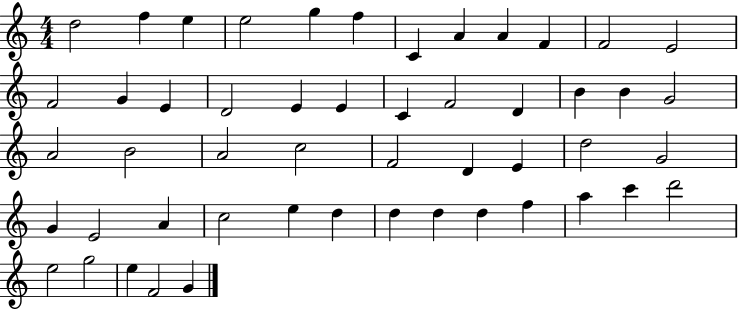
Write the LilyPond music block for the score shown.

{
  \clef treble
  \numericTimeSignature
  \time 4/4
  \key c \major
  d''2 f''4 e''4 | e''2 g''4 f''4 | c'4 a'4 a'4 f'4 | f'2 e'2 | \break f'2 g'4 e'4 | d'2 e'4 e'4 | c'4 f'2 d'4 | b'4 b'4 g'2 | \break a'2 b'2 | a'2 c''2 | f'2 d'4 e'4 | d''2 g'2 | \break g'4 e'2 a'4 | c''2 e''4 d''4 | d''4 d''4 d''4 f''4 | a''4 c'''4 d'''2 | \break e''2 g''2 | e''4 f'2 g'4 | \bar "|."
}